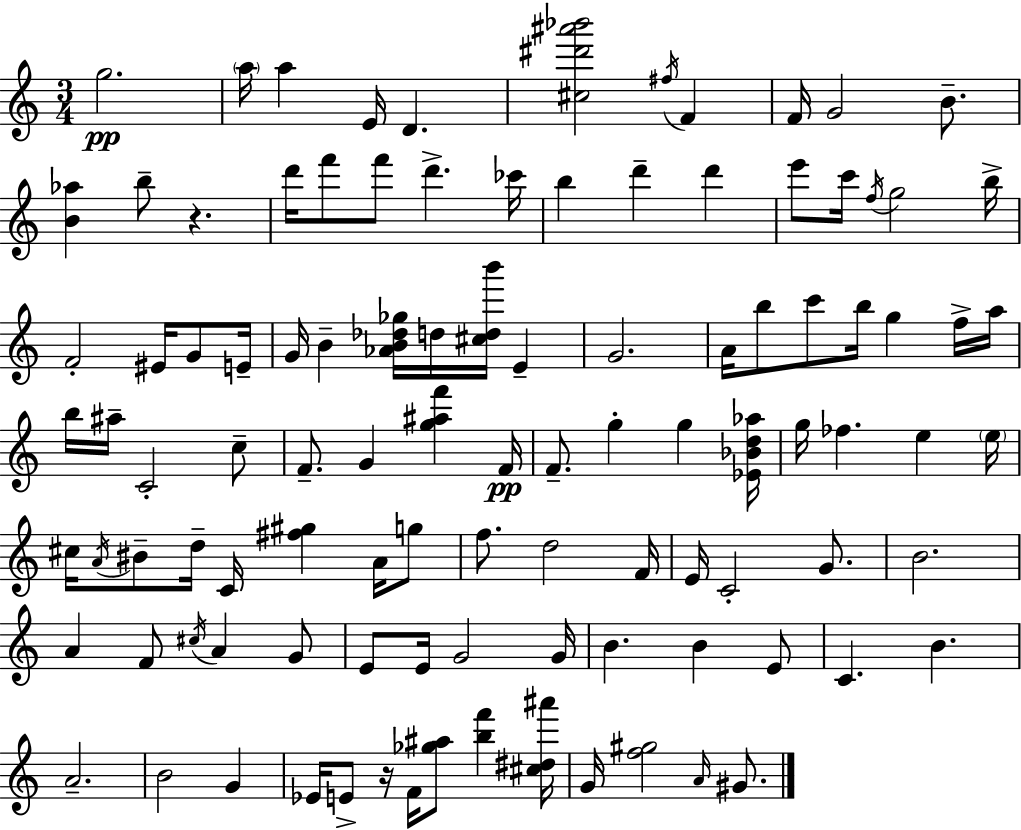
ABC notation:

X:1
T:
M:3/4
L:1/8
K:C
!pp!g6 | a/2 a2 E/2 D3 | [^c^d'^a'_b']4 {/^f/2} =F2 | F/2 G4 !tenuto!B3/2 |
[B_a]2 !tenuto!b z3 | d'/2 f' f' !accent!d'3 _c'/2 | b2 !tenuto!d'2 d'2 | e' c'/2 {/f/2} g4 !accent!b/2 |
.F4 ^E/2 G !tenuto!=E/2 | G/2 !tenuto!B2 [_AB_d_g]/2 =d/2 [^c=db']/2 !tenuto!E2 | G6 | A/2 b c' b/2 g2 !accent!f/2 a/2 |
b/2 !tenuto!^a/2 .C4 !tenuto!c | !tenuto!F3/2 G2 [g^af']2 !pp!F/2 | !tenuto!F3/2 .g2 g2 [_E_Bd_a]/2 | g/2 _f3 e2 e/2 |
^c/2 {/A/2} !tenuto!^B !tenuto!d/2 =C/2 [^f^g]2 A/2 =g | f3/2 d4 F/2 | E/2 .C4 G3/2 | B6 |
A2 F {/^c/2} A2 G | E E/2 G4 G/2 | B3 B2 E | C3 B3 |
!tenuto!A6 | B4 G2 | _E/2 !accent!=E z/2 F/2 [_g^a] [bf']2 [^c^d^a']/2 | G/2 [f^g]4 {A/2} ^G3/2 |]